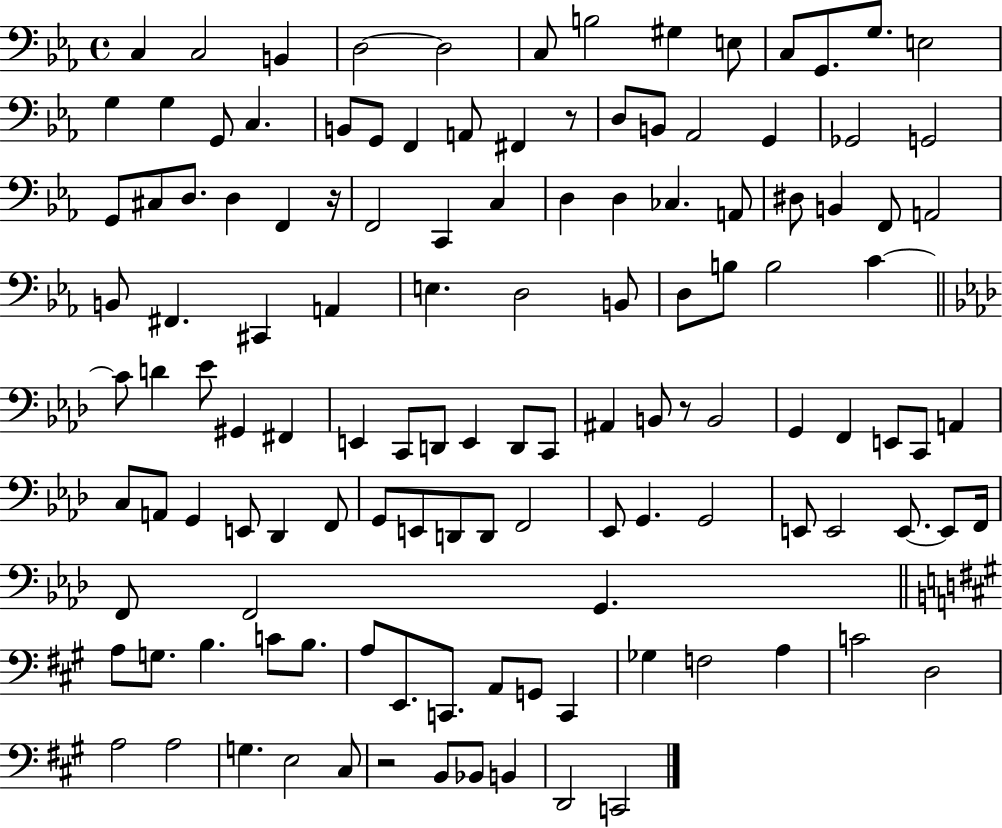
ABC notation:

X:1
T:
M:C
L:1/8
K:Eb clef=bass
C,2 C,4 =B,,2 | D,4- D,4 | C, =B,4 ^G,2 =E, | C, G,,3/2 G,3/2 =E,4 |
G,2 G,2 G,, C,3 | =B,, G,, F,,2 =A,, ^F,,2 z | D, =B,, A,,4 G,,2 | _G,,4 =G,,4 |
G,, ^C, D,3/2 D,2 F,,2 z/2 | F,,4 C,,2 C,2 | D,2 D,2 _C,3 =A,, | ^D, =B,,2 F,, =A,,4 |
=B,, ^F,,3 ^C,,2 =A,,2 | =E,3 D,4 =B,, | D, =B, =B,4 C2- ||
K:Ab clef=bass
C =D2 E ^G,,2 ^F,,2 | =E,,2 C,, =D,, =E,,2 =D,, C,, | ^A,,2 =B,, z =B,,4 | G,,2 F,,2 =E,, C,, =A,,2 |
C, =A,, G,,2 =E,, D,,2 F,, | G,, =E,, =D,, =D,, F,,4 | E,, G,,3 G,,4 | =E,, =E,,4 =E,,3/2- =E,, F,,/2 |
F,, F,,4 G,,3 ||
K:A clef=bass
A, =G,3/2 B,3 =C B,3/2 | A, E,,3/2 =C,,3/2 A,, =G,, =C,,2 | _G,2 =F,4 A,2 | =C4 D,4 |
A,4 A,4 | =G,3 E,4 C, | z4 B,, _B,, =B,,2 | D,,4 =C,,4 |]